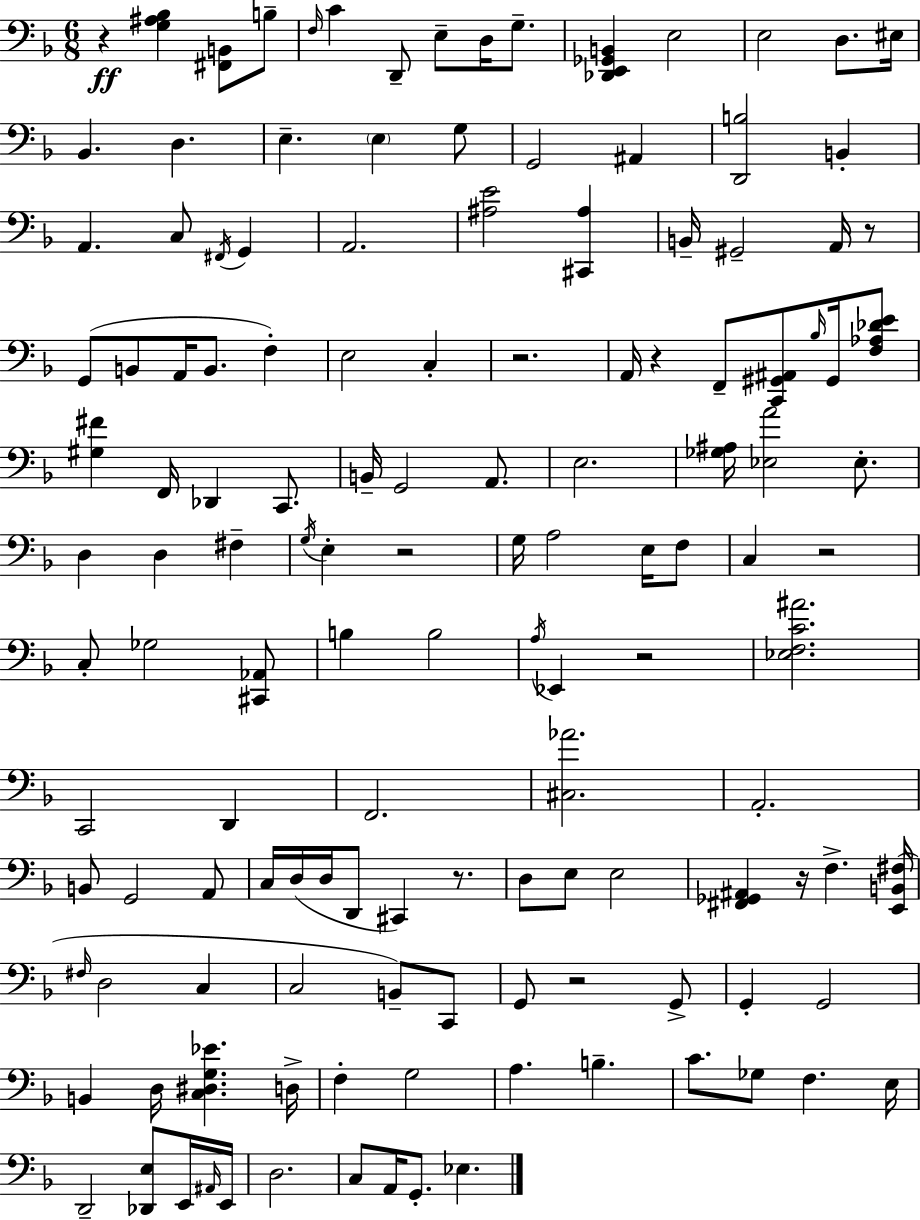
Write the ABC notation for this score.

X:1
T:
M:6/8
L:1/8
K:F clef=bass
!ff!z2 [G,^A,B,]2 [^F,,=B,,] !tenuto!=B, | {F,/2} C2 !tenuto!D,, !tenuto!E, D,/2 !tenuto!G,3/2 | [_D,,E,,_G,,=B,,]2 E,4 | E,4 D,3/2 ^E,/2 |
B,,3 D,3 | !tenuto!E,3 E,2 G, | G,,4 ^A,,2 | [D,,=B,]4 .=B,,2 |
A,,3 C, {/^F,,/2} G,,2 | A,,6 | [^A,E]4 [^C,,^A,]2 | !tenuto!=B,,/2 !tenuto!^G,,4 A,,/2 z |
(G,, =B,, A,,/2 =B,,3/2 .F,2) | E,4 .C,2 | z6 | A,,/2 z2 !tenuto!F,, [C,,^G,,^A,,] {B,/2} ^G,,/2 [F,_A,_DE] |
[^G,^F]2 =F,,/2 _D,,2 C,,3/2 | !tenuto!=B,,/2 G,,4 A,,3/2 | E,6 | [_G,^A,]/2 [_E,=A]4 ._E,3/2 |
D,2 D,2 !tenuto!^F,2 | {/G,/2} .E,2 z4 | G,/2 A,4 E,/2 F, | C,2 z4 |
.C, _G,4 [^C,,_A,,] | =B,2 =B,4 | {/A,/2} _E,,2 z4 | [_E,F,C^A]6 |
C,,4 D,,2 | F,,6 | [^C,_A]6 | .A,,6 |
=B,, G,,4 A,, | C,/2 (D,/2 D,/2 D,, ^C,,2) z3/2 | D, E, E,4 | [^F,,_G,,^A,,]2 z/2 !accent!=F,3 ([E,,=B,,^F,]/2 |
{^F,/2} D,4 C,2 | C,4 !tenuto!=B,,) C,, | G,, z4 !accent!G,, | .G,,2 G,,4 |
=B,,2 D,/2 [C,^D,G,_E]3 !accent!=D,/2 | .F,2 G,4 | A,3 !tenuto!=B,3 | C3/2 _G, F,3 E,/2 |
!tenuto!D,,4 [_D,,E,] E,,/2 {^A,,/2} E,,/2 | D,6 | C, A,,/2 .G,,3/2 _E,3 |]